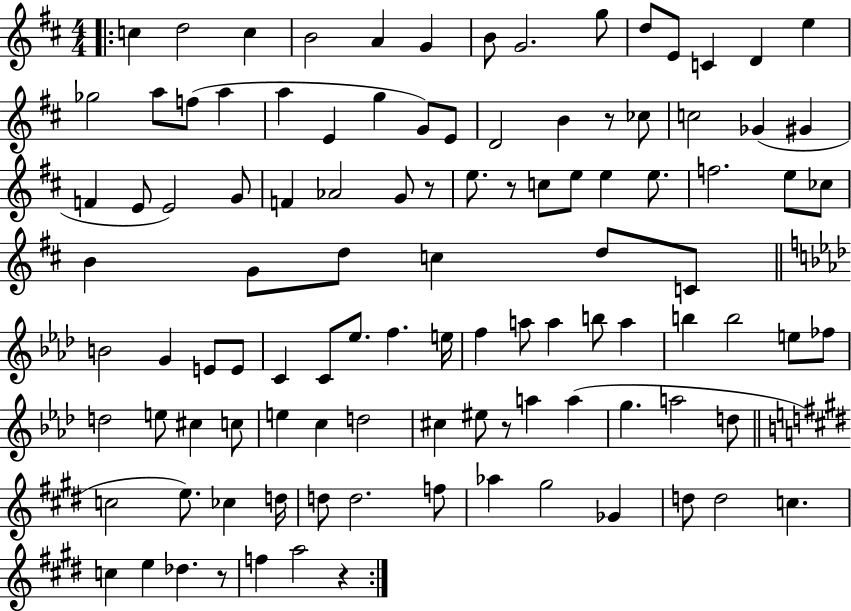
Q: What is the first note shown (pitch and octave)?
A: C5